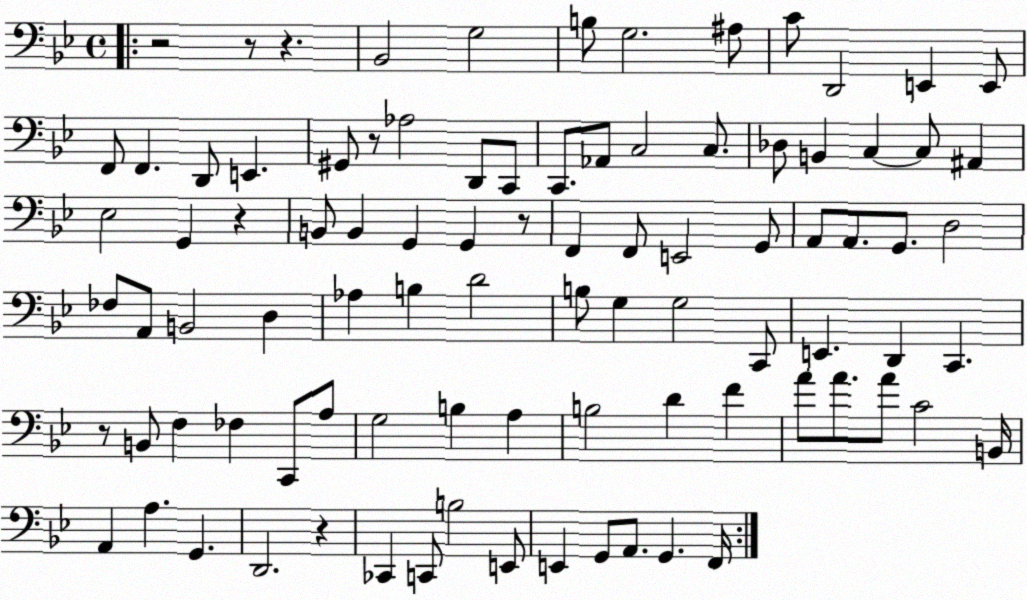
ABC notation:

X:1
T:
M:C
L:1/8
K:Bb clef=bass
|: z4 z z3 | B,,4 G,4 | =B, G,6 ^A, | C D,,4 =E,,2 =E,, |
F,, F,,3 D,, =E,,3 | ^G,, z _A,4 D,, C,, | C,,3/2 _A,, C,4 C,3/2 | _D, =B,,2 C,2- C, ^A,,2 |
E,4 G,,2 z2 | =B,, =B,,2 G,,2 G,,2 z | F,,2 F,, =E,,4 G,, | A,, A,,3/2 G,,3/2 D,4 |
_F, A,, =B,,4 D,2 | _A,2 =B,2 D4 | =B, G,2 G,4 C,, | =E,,3 D,,2 C,,3 |
z =B,, F,2 _F,2 C,, A, | G,4 =B,2 A,2 | =B,4 D2 F2 | A A3/2 A C4 =B,,/2 |
A,,2 A,3 G,,3 | D,,6 z2 | _C,,2 =C,, =B,4 =E,, | =E,,2 G,, A,,3/2 G,,3 F,,/2 :|